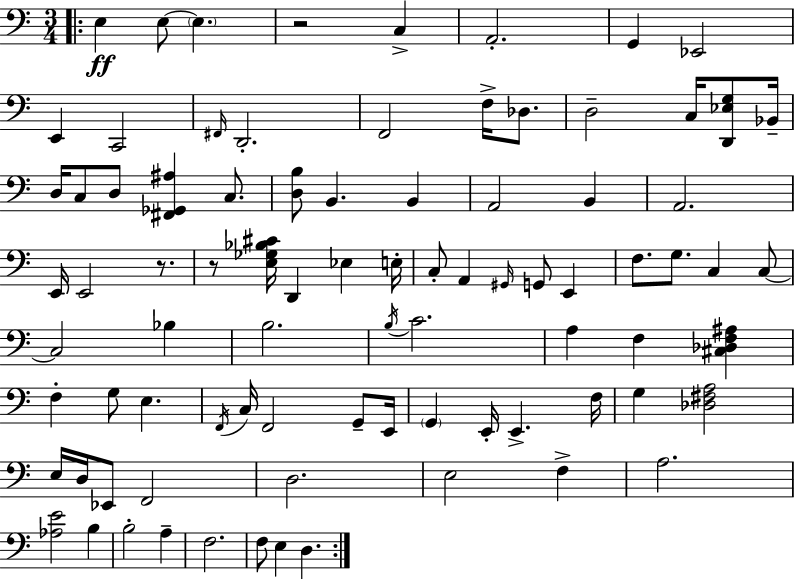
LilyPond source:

{
  \clef bass
  \numericTimeSignature
  \time 3/4
  \key a \minor
  \repeat volta 2 { \bar ".|:" e4\ff e8~ \parenthesize e4. | r2 c4-> | a,2.-. | g,4 ees,2 | \break e,4 c,2 | \grace { fis,16 } d,2.-. | f,2 f16-> des8. | d2-- c16 <d, ees g>8 bes,16-- | \break d16 c8 d8 <fis, ges, ais>4 c8. | <d b>8 b,4. b,4 | a,2 b,4 | a,2. | \break e,16 e,2 r8. | r8 <e ges bes cis'>16 d,4 ees4 e16-. | c8-. a,4 \grace { gis,16 } g,8 e,4 | f8. g8. c4 c8~ | \break c2 bes4 | b2. | \acciaccatura { b16 } c'2. | a4 f4 <cis des f ais>4 | \break f4-. g8 e4. | \acciaccatura { f,16 } c16 f,2 g,8-- e,16 | \parenthesize g,4 e,16-. e,4.-> f16 | g4 <des fis a>2 | \break e16 d16 ees,8 f,2 | d2. | e2 f4-> | a2. | \break <aes e'>2 b4 | b2-. a4-- | f2. | f8 e4 d4. | \break }
}